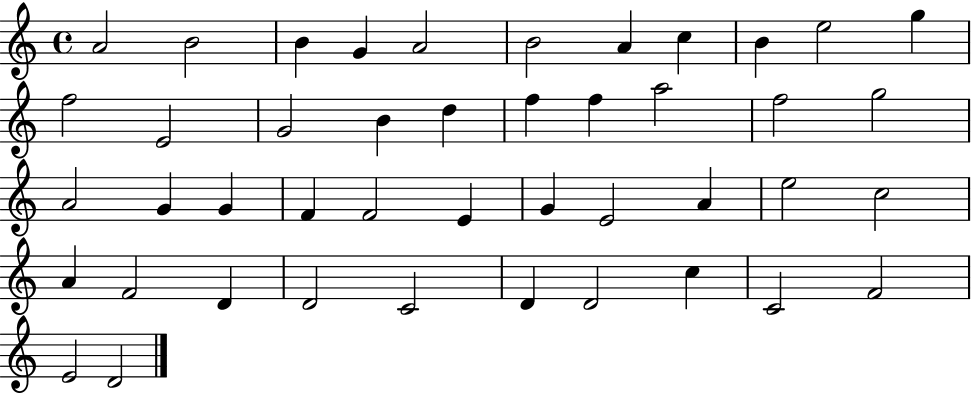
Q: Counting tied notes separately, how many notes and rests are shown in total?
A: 44